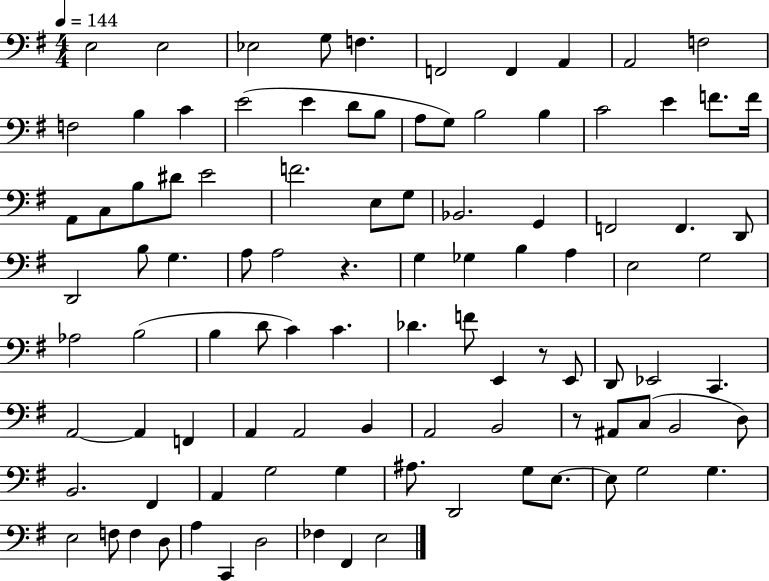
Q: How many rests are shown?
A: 3